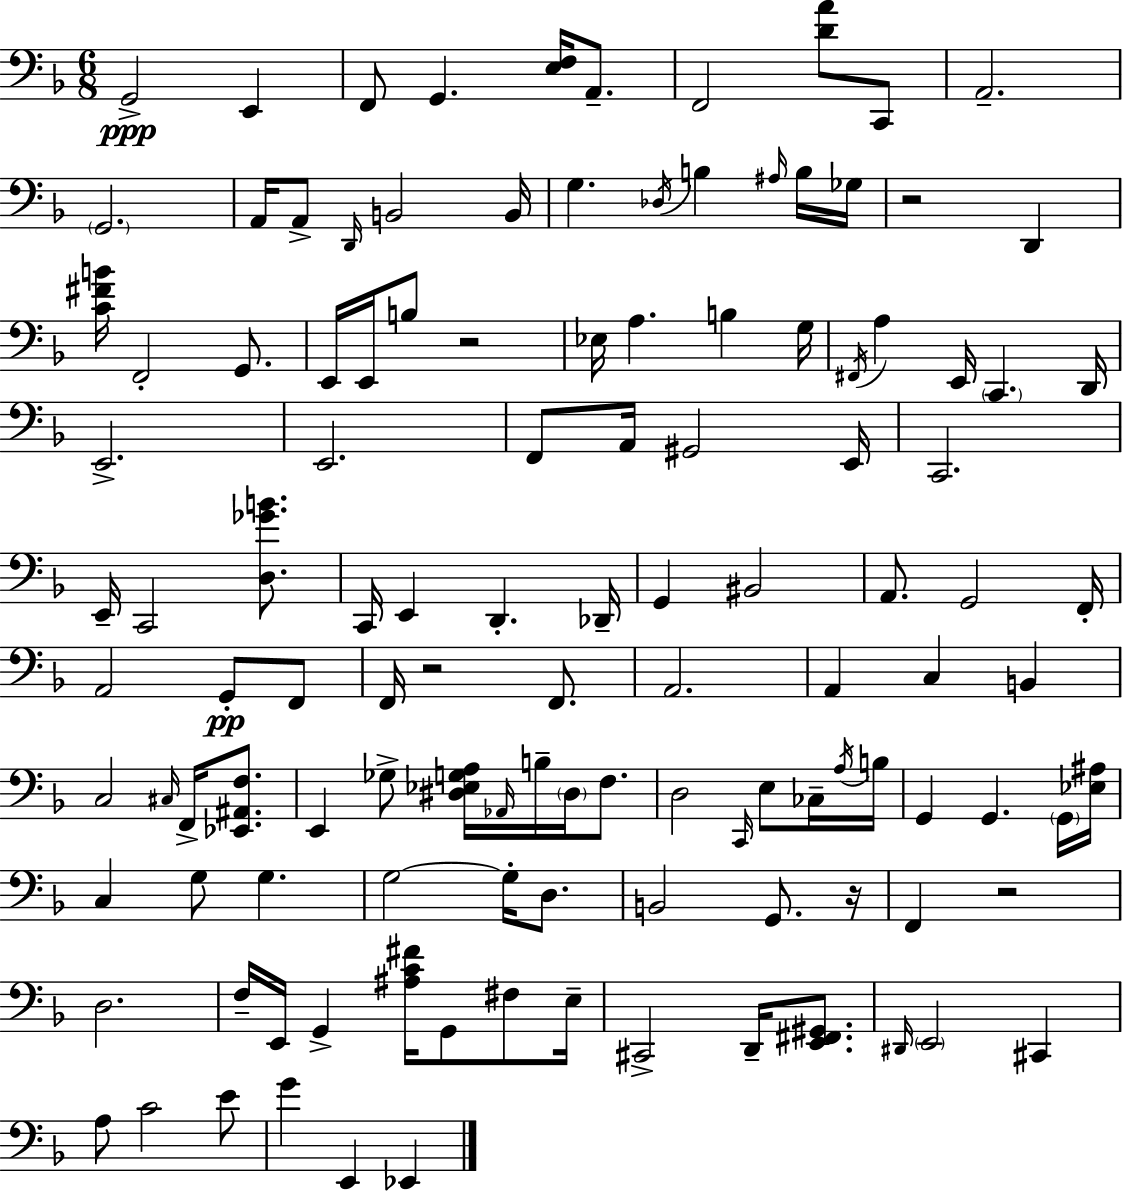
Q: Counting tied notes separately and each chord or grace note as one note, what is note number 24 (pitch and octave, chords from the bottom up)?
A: [C4,F#4,B4]